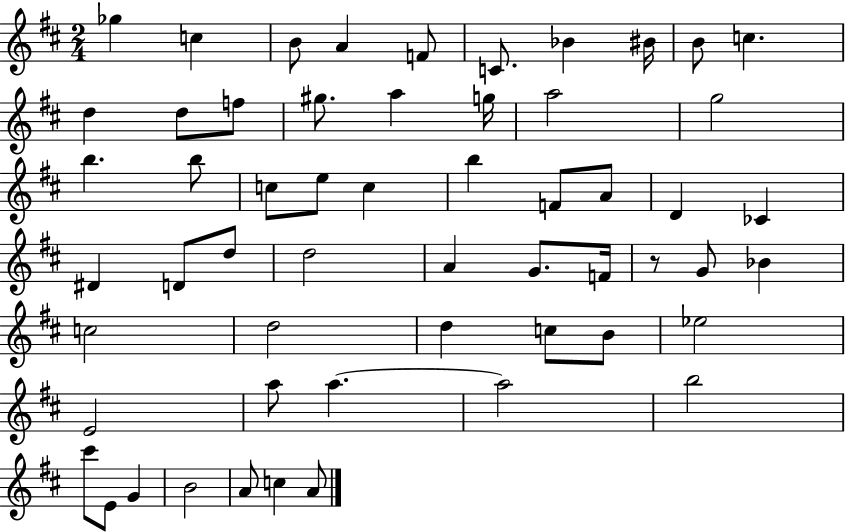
{
  \clef treble
  \numericTimeSignature
  \time 2/4
  \key d \major
  ges''4 c''4 | b'8 a'4 f'8 | c'8. bes'4 bis'16 | b'8 c''4. | \break d''4 d''8 f''8 | gis''8. a''4 g''16 | a''2 | g''2 | \break b''4. b''8 | c''8 e''8 c''4 | b''4 f'8 a'8 | d'4 ces'4 | \break dis'4 d'8 d''8 | d''2 | a'4 g'8. f'16 | r8 g'8 bes'4 | \break c''2 | d''2 | d''4 c''8 b'8 | ees''2 | \break e'2 | a''8 a''4.~ | a''2 | b''2 | \break cis'''8 e'8 g'4 | b'2 | a'8 c''4 a'8 | \bar "|."
}